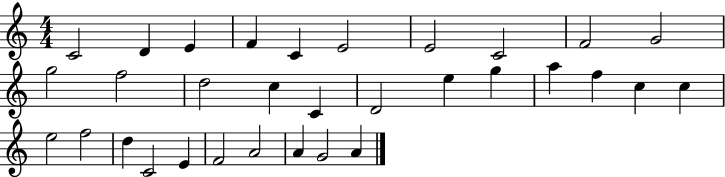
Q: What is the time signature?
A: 4/4